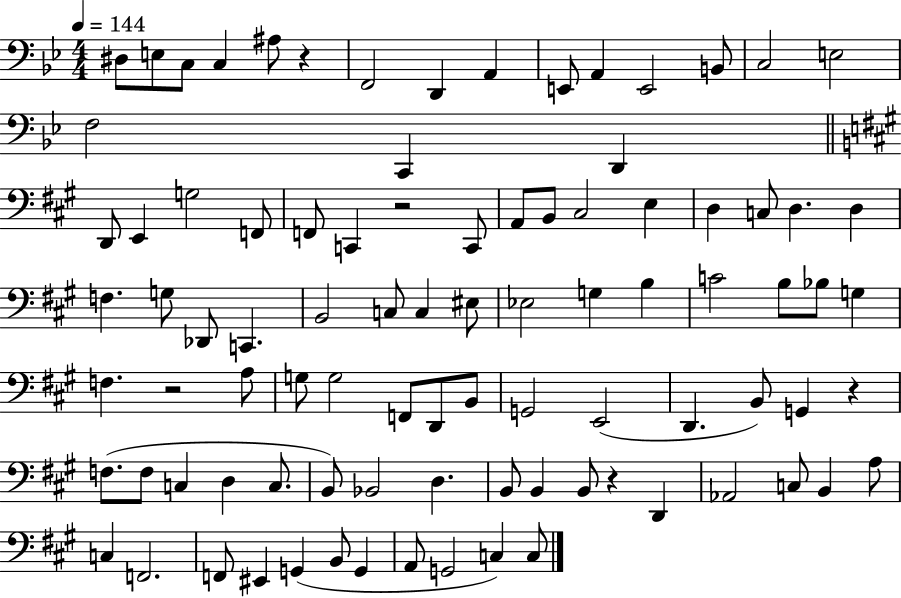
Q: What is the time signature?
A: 4/4